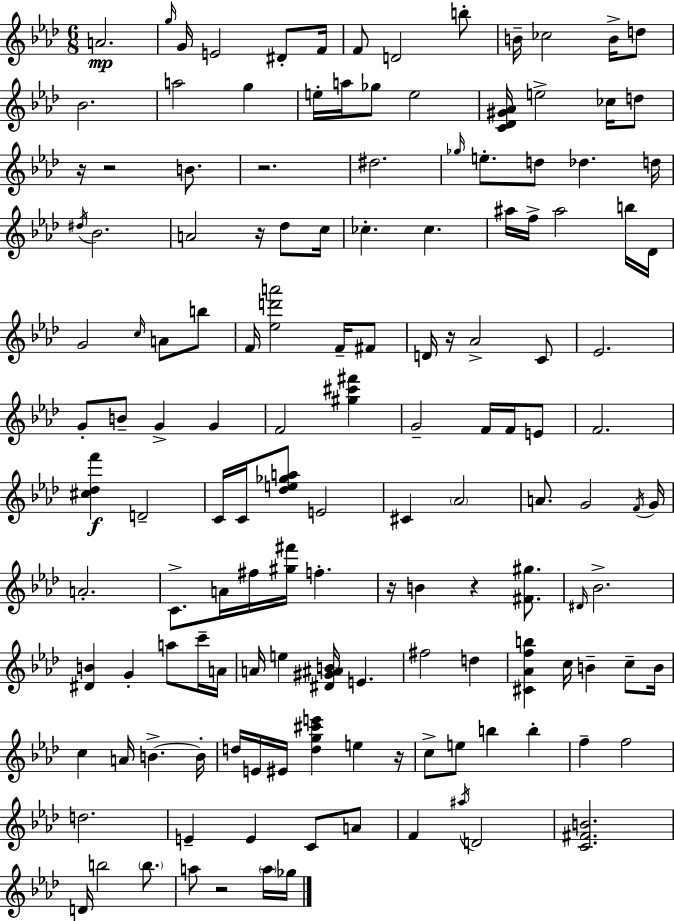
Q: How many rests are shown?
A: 9